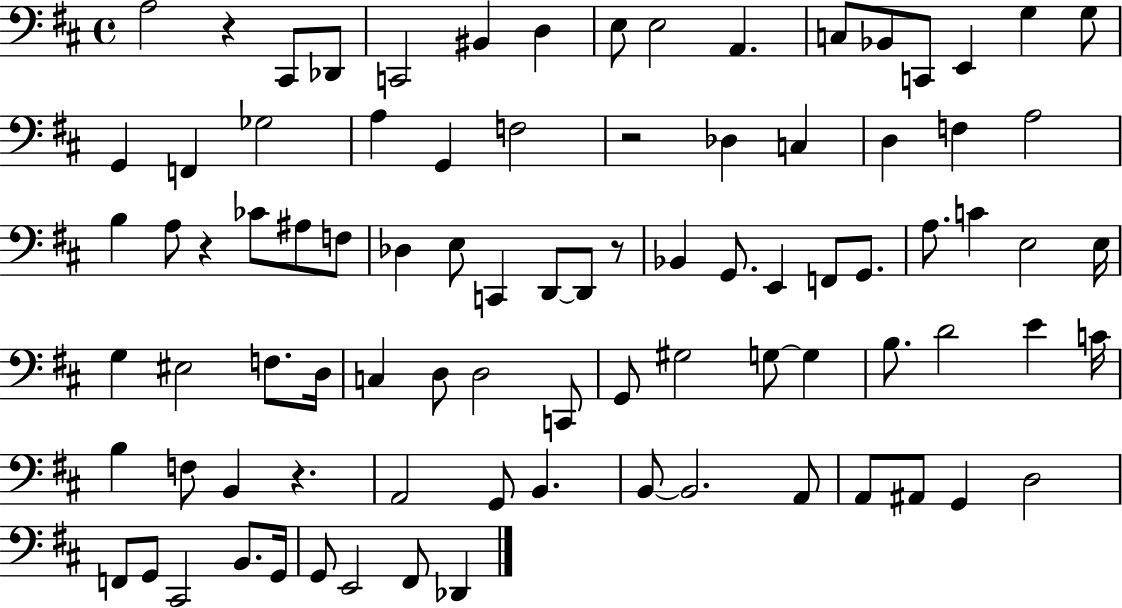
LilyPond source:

{
  \clef bass
  \time 4/4
  \defaultTimeSignature
  \key d \major
  a2 r4 cis,8 des,8 | c,2 bis,4 d4 | e8 e2 a,4. | c8 bes,8 c,8 e,4 g4 g8 | \break g,4 f,4 ges2 | a4 g,4 f2 | r2 des4 c4 | d4 f4 a2 | \break b4 a8 r4 ces'8 ais8 f8 | des4 e8 c,4 d,8~ d,8 r8 | bes,4 g,8. e,4 f,8 g,8. | a8. c'4 e2 e16 | \break g4 eis2 f8. d16 | c4 d8 d2 c,8 | g,8 gis2 g8~ g4 | b8. d'2 e'4 c'16 | \break b4 f8 b,4 r4. | a,2 g,8 b,4. | b,8~ b,2. a,8 | a,8 ais,8 g,4 d2 | \break f,8 g,8 cis,2 b,8. g,16 | g,8 e,2 fis,8 des,4 | \bar "|."
}